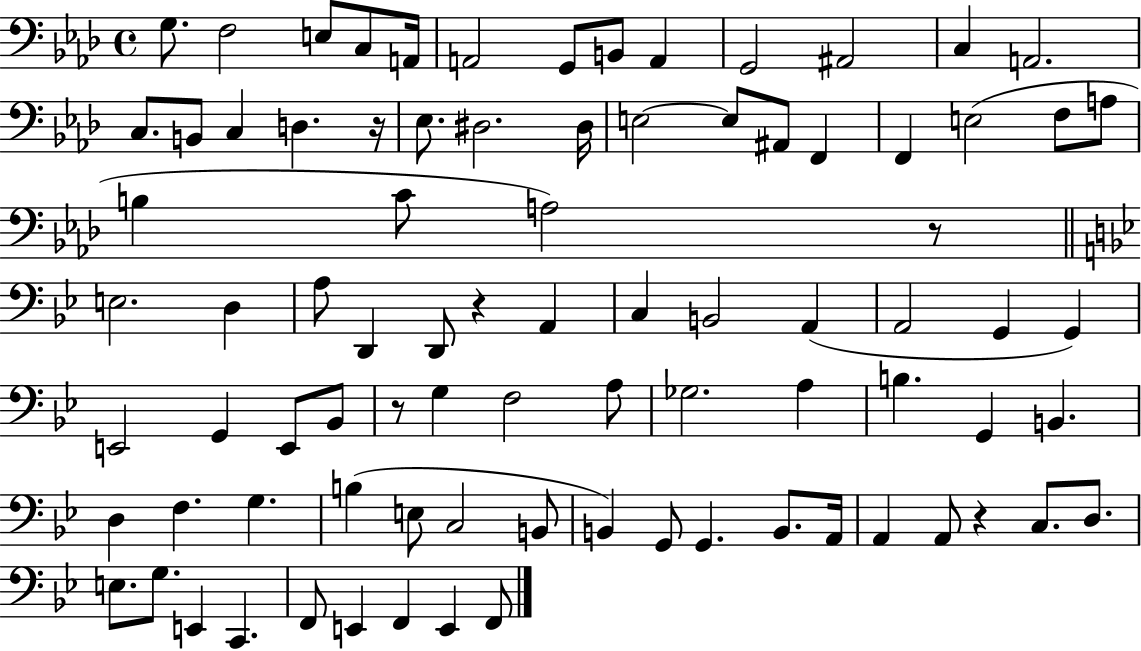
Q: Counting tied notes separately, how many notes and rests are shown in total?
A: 85